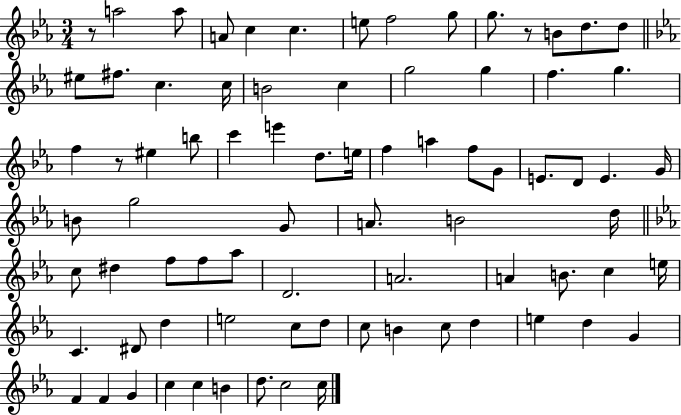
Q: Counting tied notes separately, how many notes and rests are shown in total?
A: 79